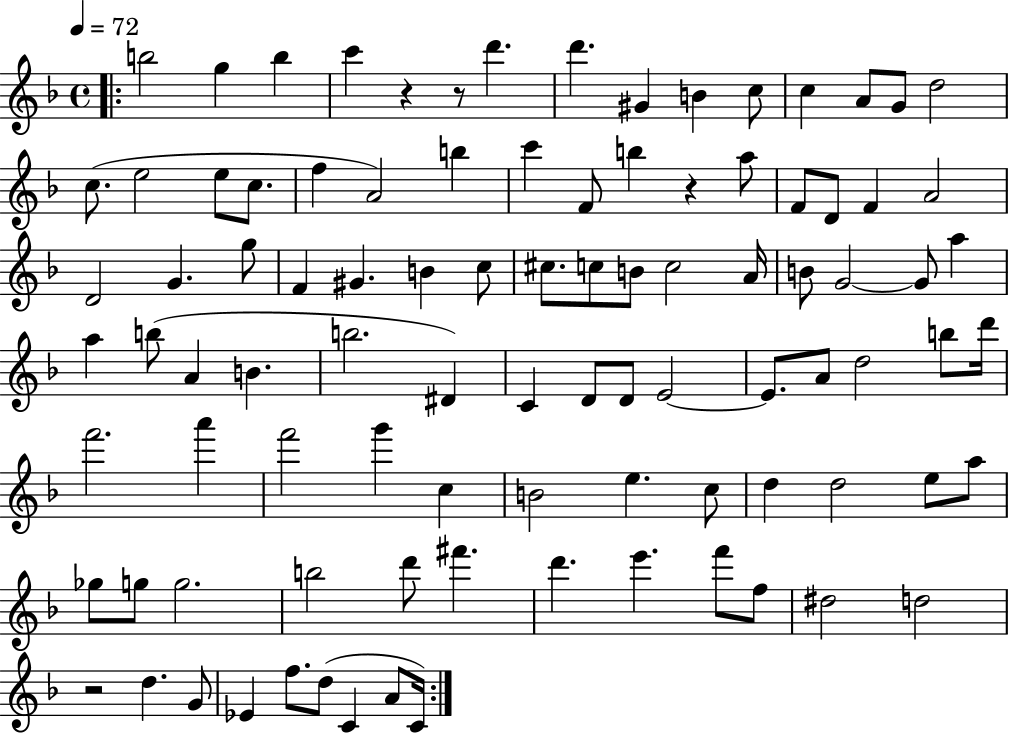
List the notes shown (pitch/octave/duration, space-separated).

B5/h G5/q B5/q C6/q R/q R/e D6/q. D6/q. G#4/q B4/q C5/e C5/q A4/e G4/e D5/h C5/e. E5/h E5/e C5/e. F5/q A4/h B5/q C6/q F4/e B5/q R/q A5/e F4/e D4/e F4/q A4/h D4/h G4/q. G5/e F4/q G#4/q. B4/q C5/e C#5/e. C5/e B4/e C5/h A4/s B4/e G4/h G4/e A5/q A5/q B5/e A4/q B4/q. B5/h. D#4/q C4/q D4/e D4/e E4/h E4/e. A4/e D5/h B5/e D6/s F6/h. A6/q F6/h G6/q C5/q B4/h E5/q. C5/e D5/q D5/h E5/e A5/e Gb5/e G5/e G5/h. B5/h D6/e F#6/q. D6/q. E6/q. F6/e F5/e D#5/h D5/h R/h D5/q. G4/e Eb4/q F5/e. D5/e C4/q A4/e C4/s